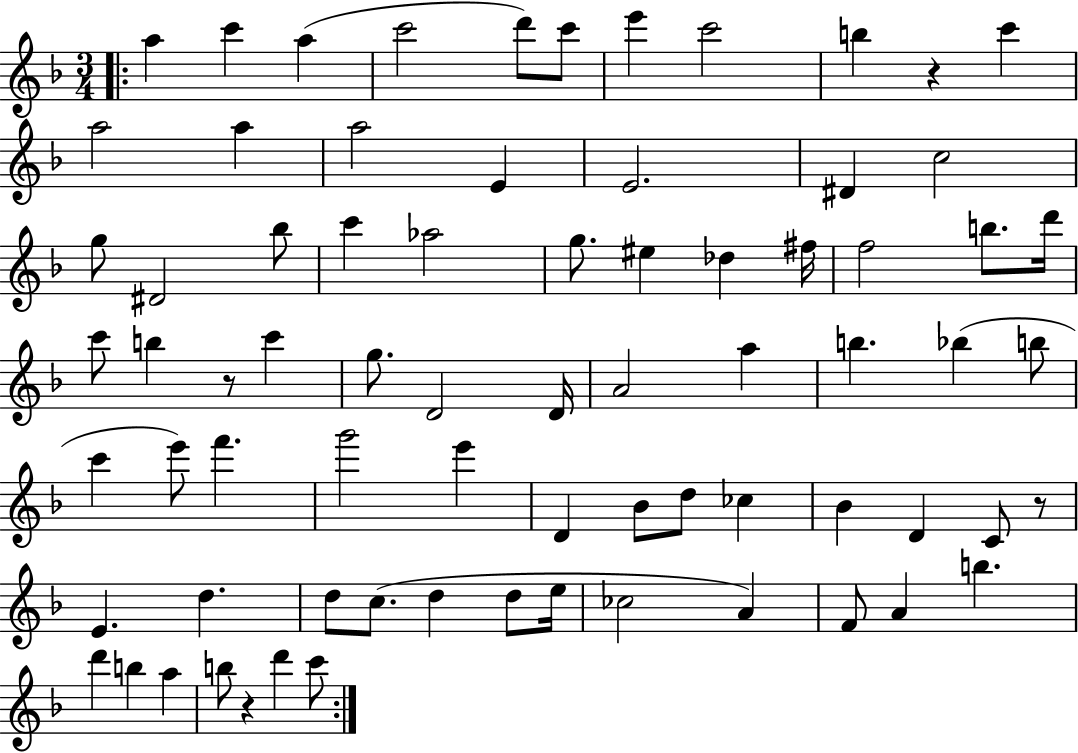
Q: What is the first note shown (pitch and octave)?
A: A5